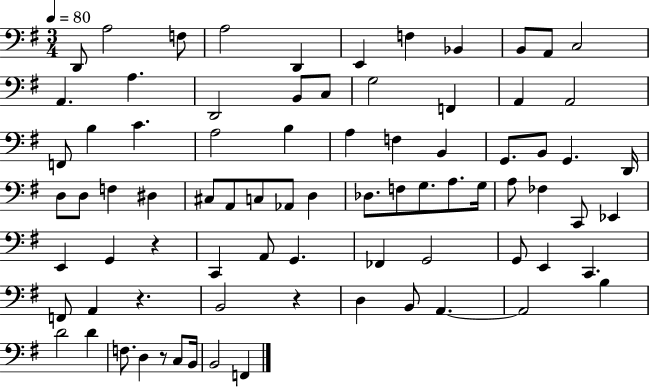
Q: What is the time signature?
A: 3/4